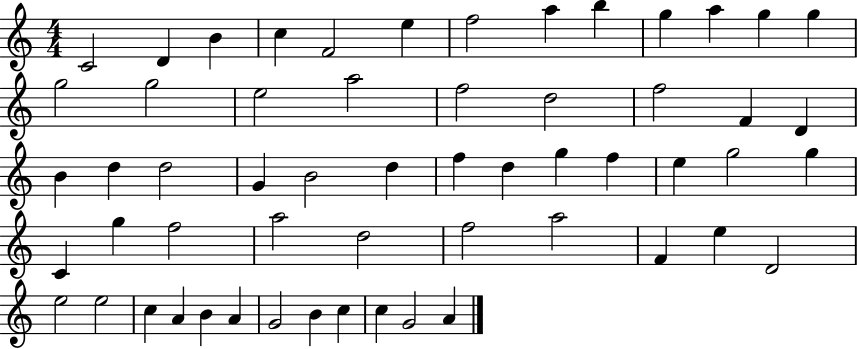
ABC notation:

X:1
T:
M:4/4
L:1/8
K:C
C4 D2 B2 | c2 F4 e2 | f4 a2 b2 | g2 a2 g2 g2 |
g4 g4 | e4 a4 | f4 d4 | f4 F2 D2 |
B2 d2 d4 | G2 B4 d2 | f2 d2 g2 f2 | e2 g4 g2 |
C2 g2 f4 | a4 d4 | f4 a4 | F2 e2 D4 |
e4 e4 | c2 A2 B2 A2 | G4 B2 c2 | c2 G4 A2 |]